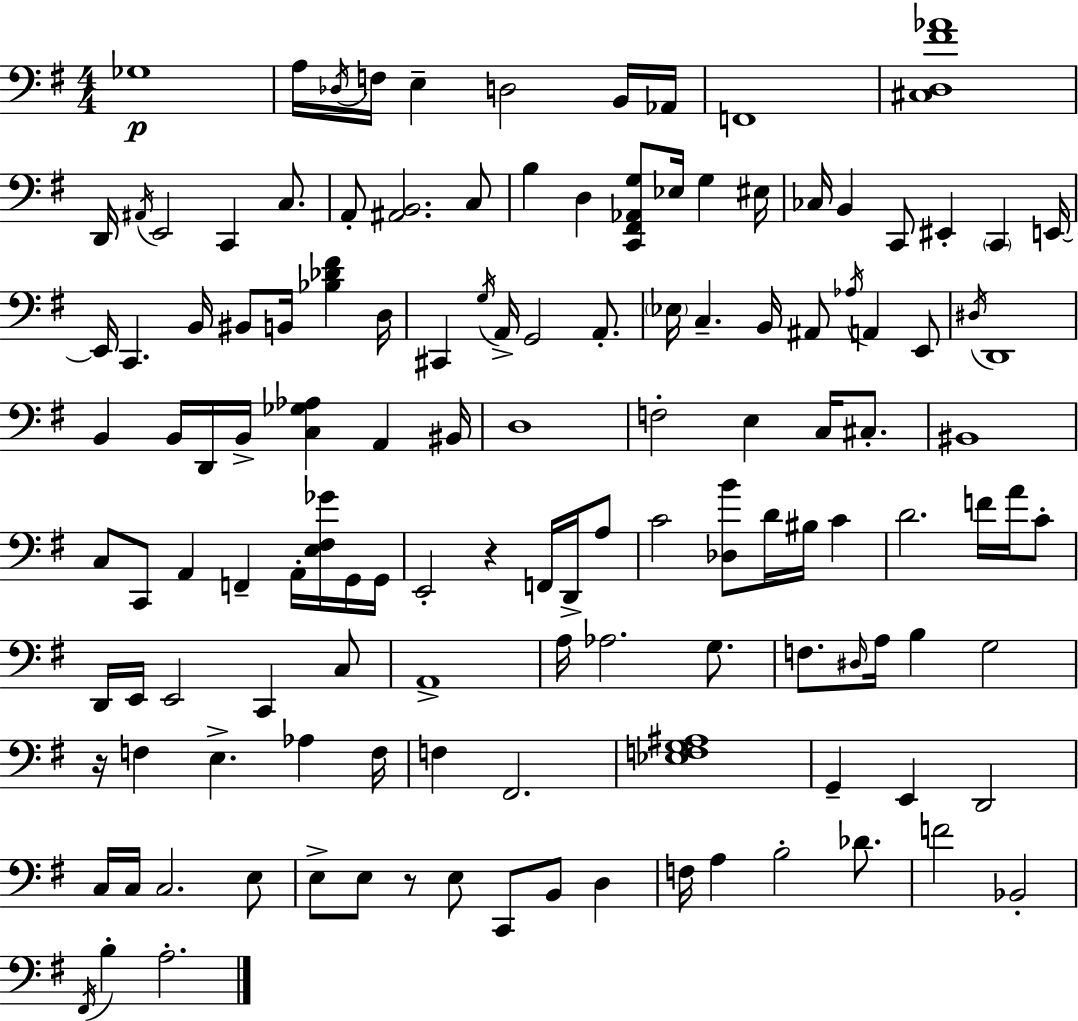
{
  \clef bass
  \numericTimeSignature
  \time 4/4
  \key e \minor
  ges1\p | a16 \acciaccatura { des16 } f16 e4-- d2 b,16 aes,16 | f,1 | <cis d fis' aes'>1 | \break d,16 \acciaccatura { ais,16 } e,2 c,4 c8. | a,8-. <ais, b,>2. c8 | b4 d4 <c, fis, aes, g>8 ees16 g4 eis16 | ces16 b,4 c,8 eis,4-. \parenthesize c,4 e,16~ | \break e,16 c,4. b,16 bis,8 b,16 <bes des' fis'>4 d16 | cis,4 \acciaccatura { g16 } a,16-> g,2 a,8.-. | \parenthesize ees16 c4.-- b,16 ais,8 \acciaccatura { aes16 } a,4 e,8 | \acciaccatura { dis16 } d,1 | \break b,4 b,16 d,16 b,16-> <c ges aes>4 a,4 bis,16 | d1 | f2-. e4 c16 cis8.-. | bis,1 | \break c8 c,8 a,4 f,4-- a,16-. <e fis ges'>16 g,16 g,16 | e,2-. r4 f,16 d,16-> a8 | c'2 <des b'>8 d'16 bis16 c'4 | d'2. f'16 a'16 c'8-. | \break d,16 e,16 e,2 c,4 c8 | a,1-> | a16 aes2. g8. | f8. \grace { dis16 } a16 b4 g2 | \break r16 f4 e4.-> aes4 f16 | f4 fis,2. | <ees f g ais>1 | g,4-- e,4 d,2 | \break c16 c16 c2. e8 | e8-> e8 r8 e8 c,8 b,8 d4 | f16 a4 b2-. des'8. | f'2 bes,2-. | \break \acciaccatura { fis,16 } b4-. a2.-. | \bar "|."
}